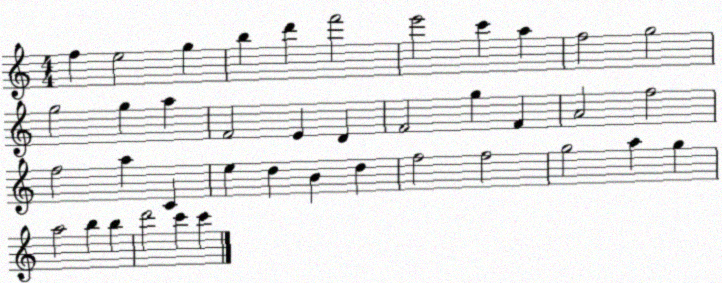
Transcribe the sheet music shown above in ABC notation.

X:1
T:
M:4/4
L:1/8
K:C
f2 e4 g2 | b2 d'2 f'4 | e'4 c'2 a2 | f4 g4 |
g4 g2 a2 | F4 E2 D2 | F4 g2 F2 | A4 f4 |
f4 a2 C2 | e2 d2 B2 d2 | f4 f4 | g4 a2 g2 |
a4 b2 b2 | d'4 c'2 c'2 |]